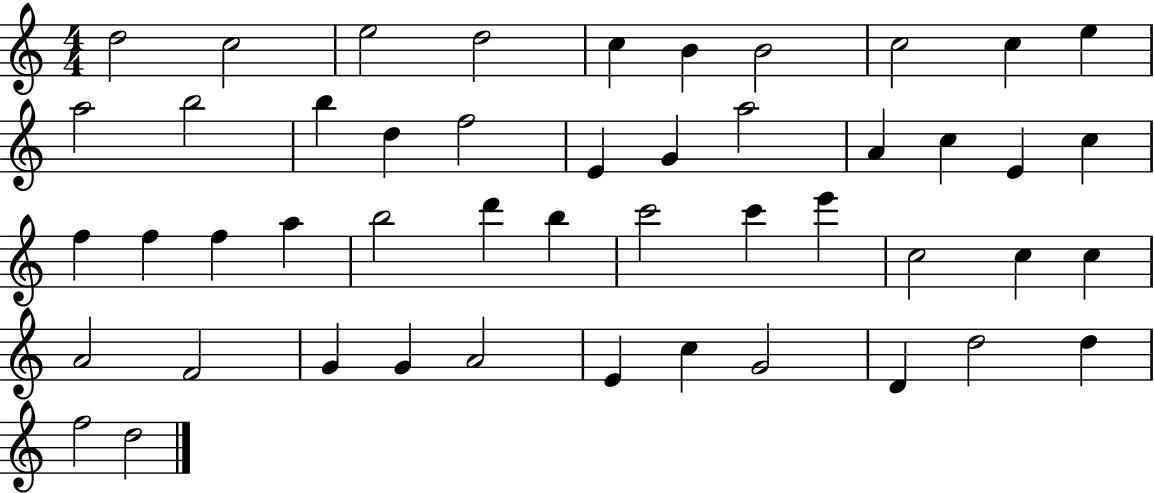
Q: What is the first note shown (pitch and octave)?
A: D5